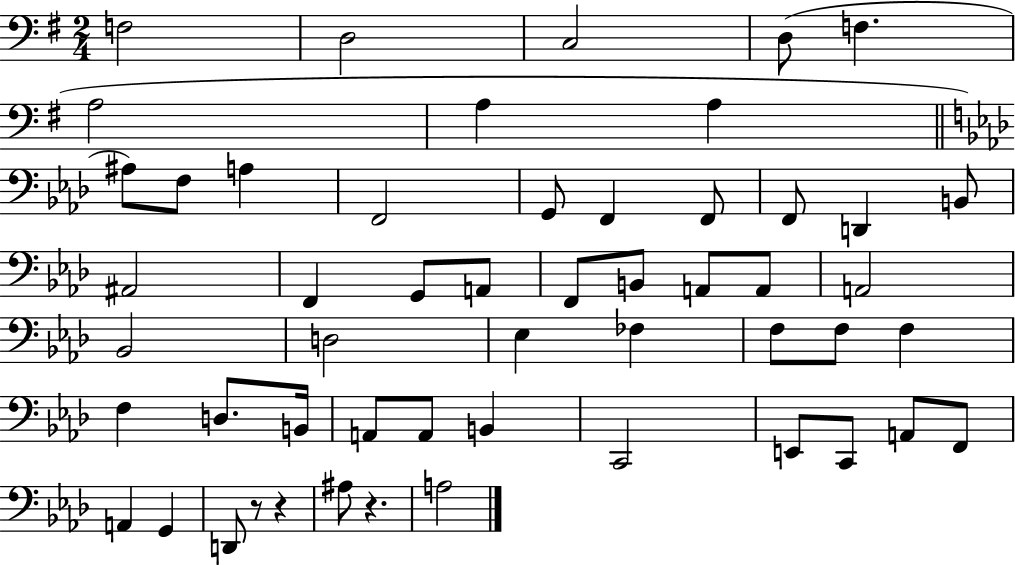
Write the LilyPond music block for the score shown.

{
  \clef bass
  \numericTimeSignature
  \time 2/4
  \key g \major
  f2 | d2 | c2 | d8( f4. | \break a2 | a4 a4 | \bar "||" \break \key aes \major ais8) f8 a4 | f,2 | g,8 f,4 f,8 | f,8 d,4 b,8 | \break ais,2 | f,4 g,8 a,8 | f,8 b,8 a,8 a,8 | a,2 | \break bes,2 | d2 | ees4 fes4 | f8 f8 f4 | \break f4 d8. b,16 | a,8 a,8 b,4 | c,2 | e,8 c,8 a,8 f,8 | \break a,4 g,4 | d,8 r8 r4 | ais8 r4. | a2 | \break \bar "|."
}